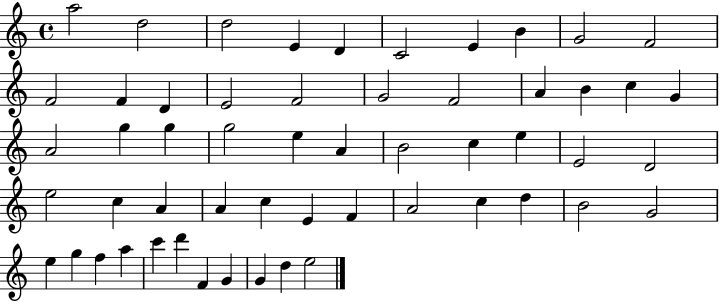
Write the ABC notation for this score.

X:1
T:
M:C
L:1/8
K:C
a4 d4 | d4 E2 D2 | C4 E2 B2 | G4 F4 |
F4 F2 D2 | E4 F4 | G4 F4 | A2 B2 c2 G2 |
A4 g2 g2 | g4 e2 A2 | B4 c2 e2 | E4 D4 |
e4 c2 A2 | A2 c2 E2 F2 | A4 c2 d2 | B4 G4 |
e2 g2 f2 a2 | c'2 d'2 F2 G2 | G2 d2 e4 |]